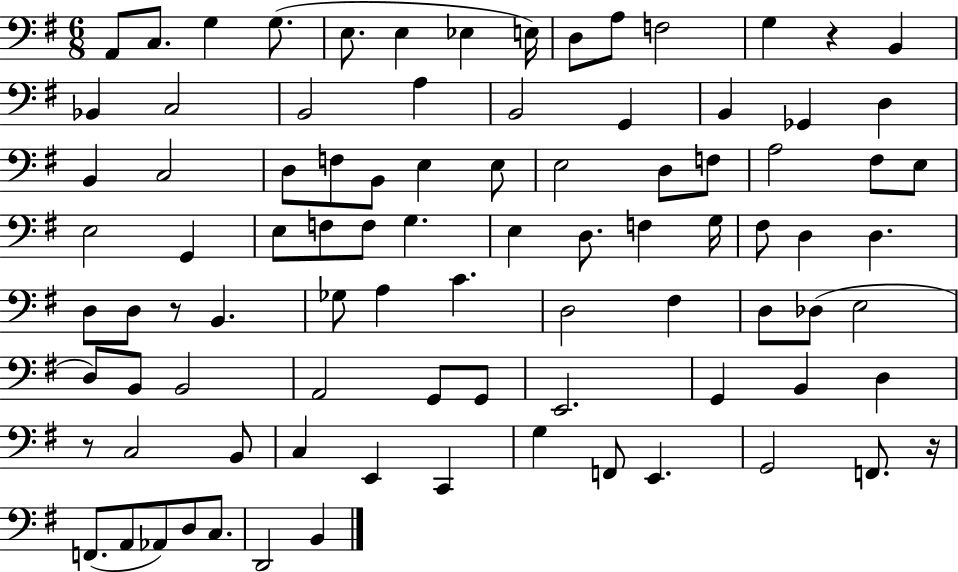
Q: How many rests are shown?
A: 4